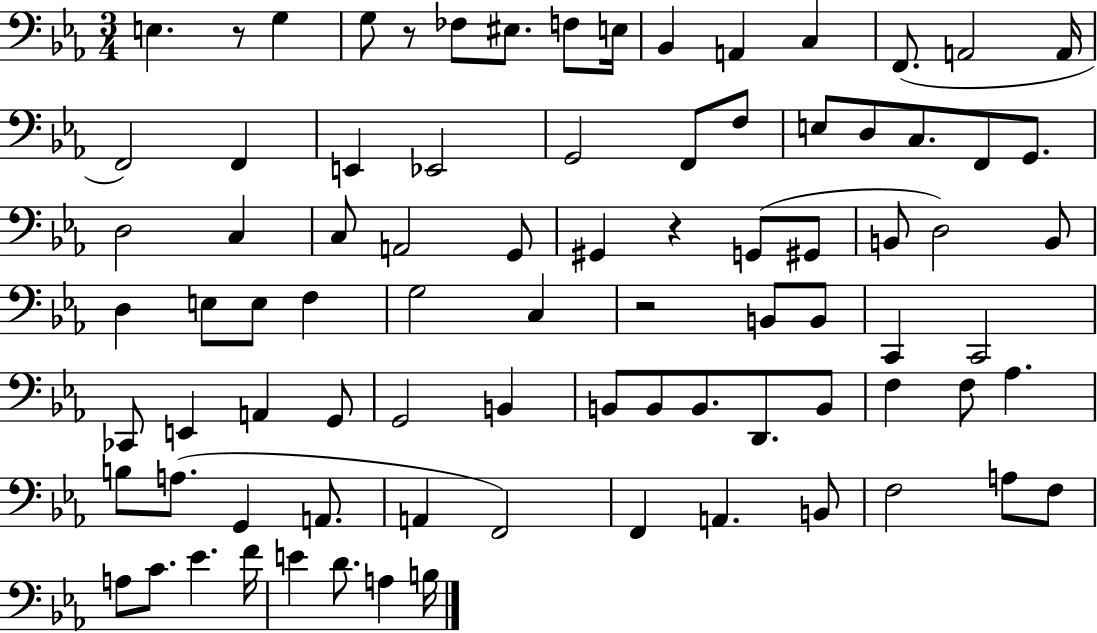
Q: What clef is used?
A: bass